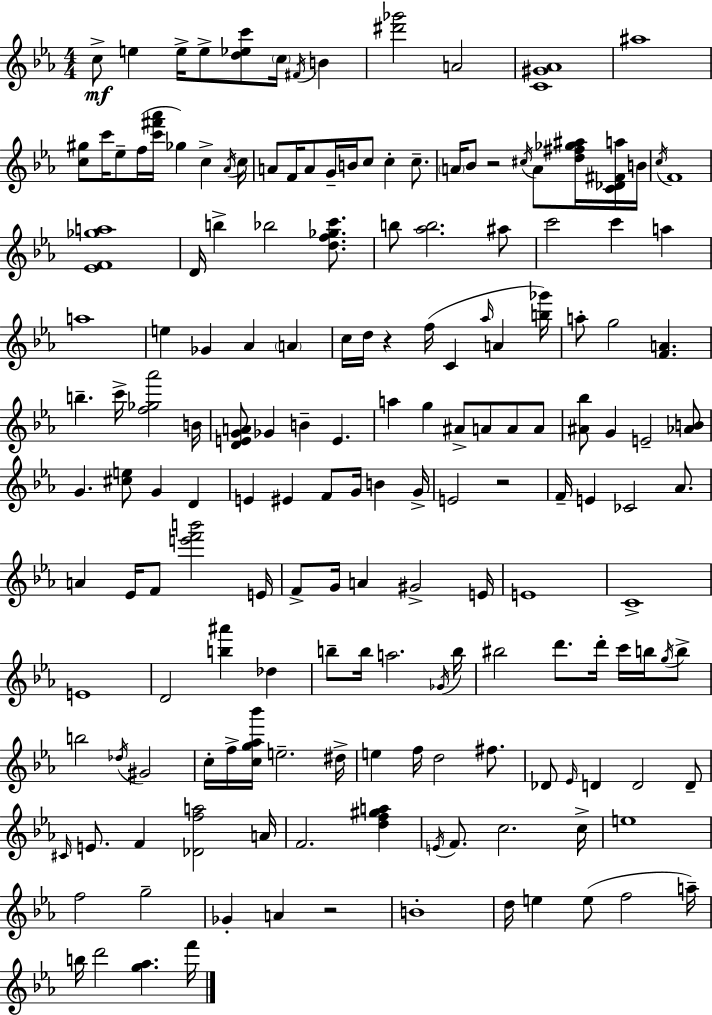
{
  \clef treble
  \numericTimeSignature
  \time 4/4
  \key ees \major
  c''8->\mf e''4 e''16-> e''8-> <d'' ees'' c'''>8 \parenthesize c''16 \acciaccatura { fis'16 } b'4 | <dis''' ges'''>2 a'2 | <c' gis' aes'>1 | ais''1 | \break <c'' gis''>8 c'''16 ees''8-- f''16( <c''' fis''' aes'''>16 ges''4) c''4-> \acciaccatura { aes'16 } c''16 | a'8 f'16 a'8 g'16-- b'16 c''8 c''4-. c''8.-- | \parenthesize a'16 bes'8 r2 \acciaccatura { cis''16 } a'8 <d'' fis'' ges'' ais''>16 <c' des' fis' a''>16 b'16 | \acciaccatura { c''16 } f'1 | \break <ees' f' ges'' a''>1 | d'16 b''4-> bes''2 <d'' f'' ges'' c'''>8. | b''8 <aes'' b''>2. ais''8 | c'''2 c'''4 a''4 | \break a''1 | e''4 ges'4 aes'4 \parenthesize a'4 | c''16 d''16 r4 f''16( c'4 \grace { aes''16 } a'4 <b'' ges'''>16) | a''8-. g''2 <f' a'>4. | \break b''4.-- c'''16-> <f'' ges'' aes'''>2 b'16 | <d' e' g' a'>8 ges'4 b'4-- e'4. | a''4 g''4 ais'8-> a'8 a'8 a'8 | <ais' bes''>8 g'4 e'2-- <aes' b'>8 | \break g'4. <cis'' e''>8 g'4 d'4 | e'4 eis'4 f'8 g'16 b'4 g'16-> | e'2 r2 | f'16-- e'4 ces'2 aes'8. | \break a'4 ees'16 f'8 <e''' f''' b'''>2 e'16 | f'8-> g'16 a'4 gis'2-> e'16 | e'1 | c'1-> | \break e'1 | d'2 <b'' ais'''>4 des''4 | b''8-- b''16 a''2. \acciaccatura { ges'16 } b''16 | bis''2 d'''8. d'''16-. c'''16 b''16 \acciaccatura { g''16 } b''8-> | \break b''2 \acciaccatura { des''16 } gis'2 | c''16-. f''16-> <c'' g'' aes'' bes'''>16 e''2.-- dis''16-> | e''4 f''16 d''2 fis''8. | des'8 \grace { ees'16 } d'4 d'2 d'8-- | \break \grace { cis'16 } e'8. f'4 <des' f'' a''>2 a'16 | f'2. <d'' f'' gis'' a''>4 | \acciaccatura { e'16 } f'8. c''2. c''16-> | e''1 | \break f''2 g''2-- | ges'4-. a'4 r2 | b'1-. | d''16 e''4 e''8( f''2 a''16--) | \break b''16 d'''2 <g'' aes''>4. f'''16 | \bar "|."
}